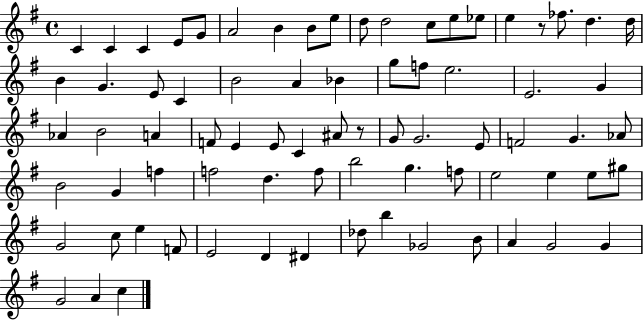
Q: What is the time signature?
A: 4/4